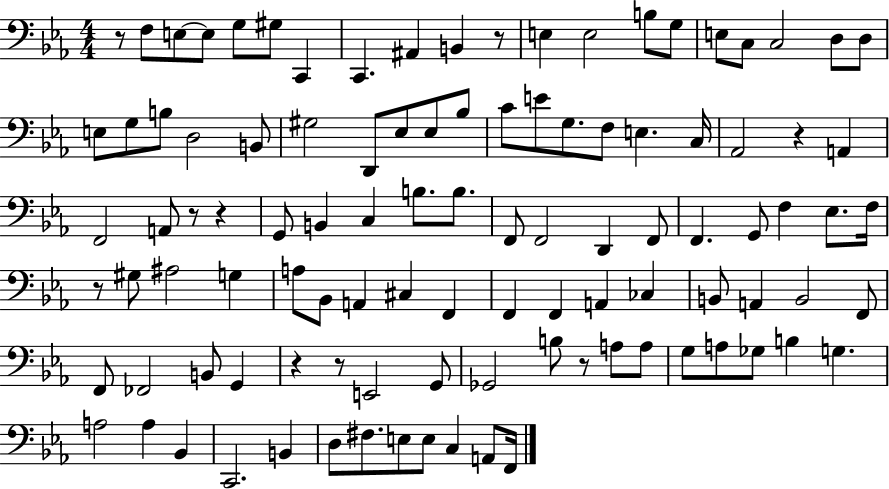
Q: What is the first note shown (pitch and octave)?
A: F3